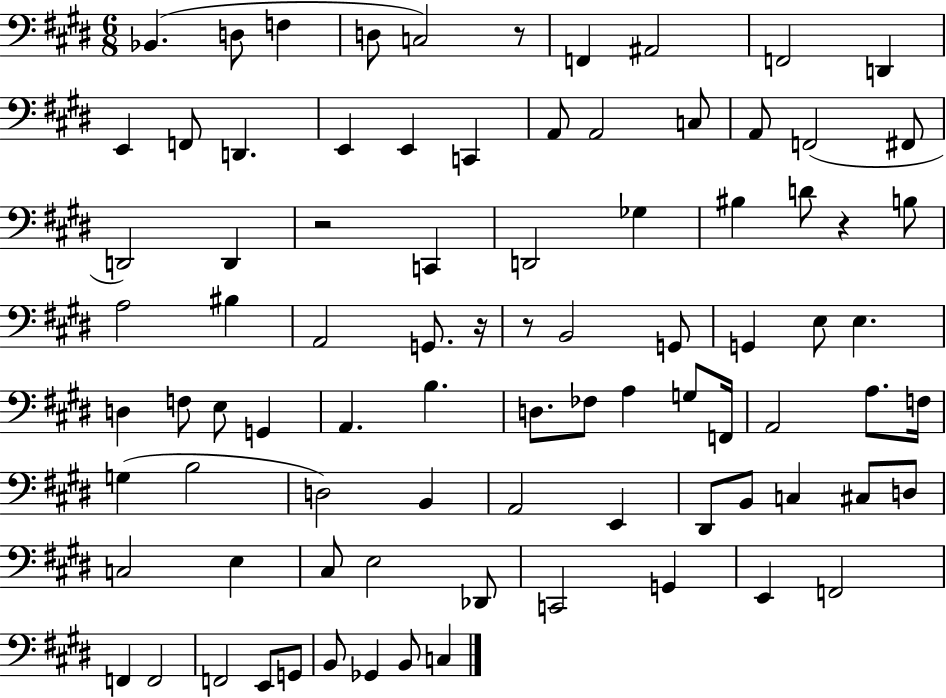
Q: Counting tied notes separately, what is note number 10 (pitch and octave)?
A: E2